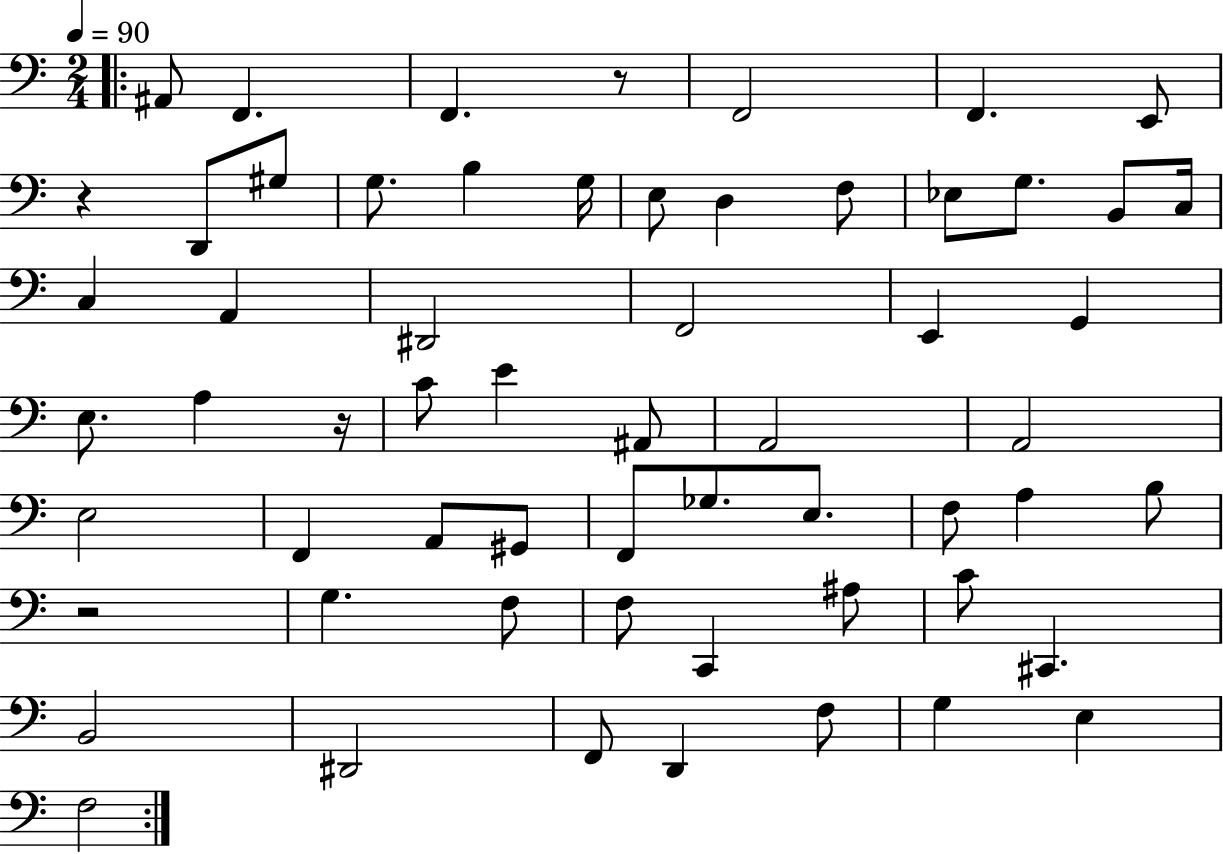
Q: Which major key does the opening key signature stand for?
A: C major